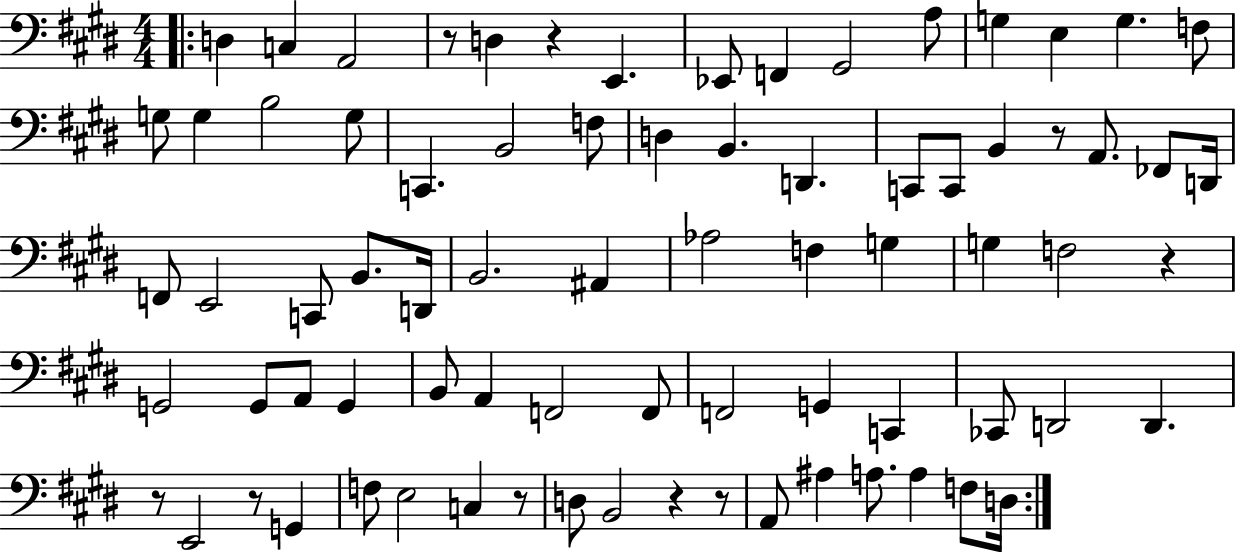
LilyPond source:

{
  \clef bass
  \numericTimeSignature
  \time 4/4
  \key e \major
  \repeat volta 2 { \bar ".|:" d4 c4 a,2 | r8 d4 r4 e,4. | ees,8 f,4 gis,2 a8 | g4 e4 g4. f8 | \break g8 g4 b2 g8 | c,4. b,2 f8 | d4 b,4. d,4. | c,8 c,8 b,4 r8 a,8. fes,8 d,16 | \break f,8 e,2 c,8 b,8. d,16 | b,2. ais,4 | aes2 f4 g4 | g4 f2 r4 | \break g,2 g,8 a,8 g,4 | b,8 a,4 f,2 f,8 | f,2 g,4 c,4 | ces,8 d,2 d,4. | \break r8 e,2 r8 g,4 | f8 e2 c4 r8 | d8 b,2 r4 r8 | a,8 ais4 a8. a4 f8 d16 | \break }
}